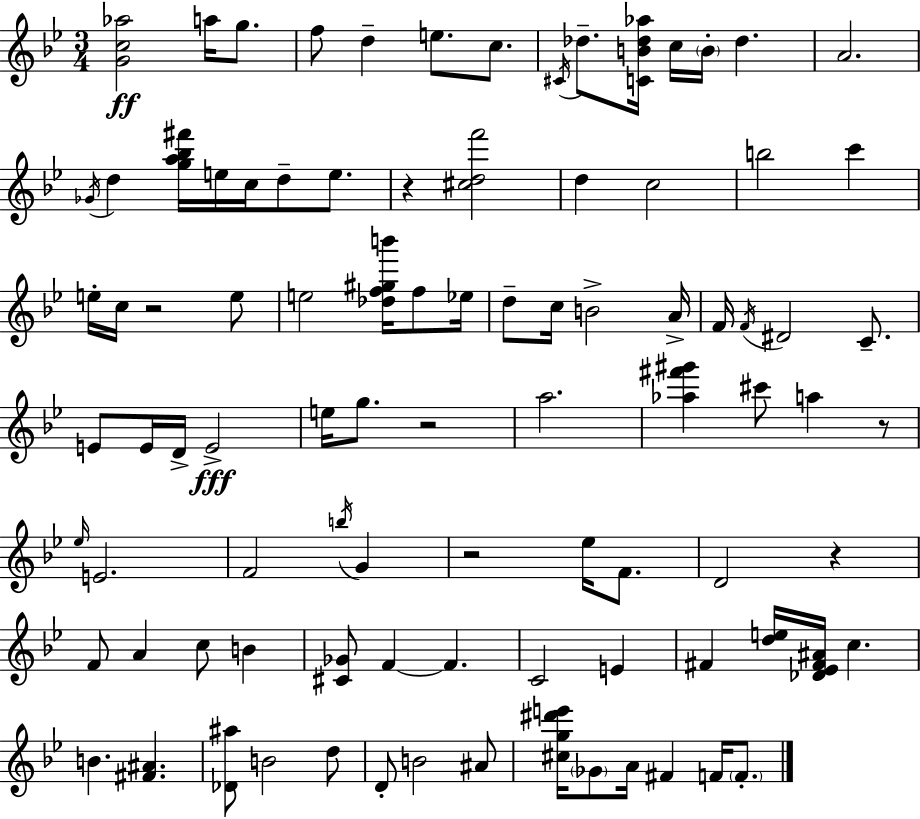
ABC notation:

X:1
T:
M:3/4
L:1/8
K:Bb
!ff![Gc_a]4 =a/2 g3/2 | f !tenuto!d2 =e3/2 c3/2 | {/^C/2} !tenuto!_d3/2 [=C=B_d_a]/2 =c/2 .=B/2 _d3 | A6 |
{/_G/2} d2 [=gab^f']/2 =e/2 c/2 !tenuto!d =e3/2 | z2 [^cdf']4 | d2 c4 | =b4 c'2 |
.=e/2 c/2 z4 =e | =e4 [_df^g=b']/2 f _e/2 | !tenuto!d c/2 !accent!=B4 !accent!A/2 | F/2 {/F/2} ^D4 !tenuto!C3/2 |
=E =E/2 !accent!D/2 !fff!!accent!=E4 | =e/2 g3/2 z4 | a6 | [_a^f'^g']2 ^c' =a2 z |
{e/2} =E6 | F4 {/=b/2} G2 | z4 e/2 F3/2 | D4 z2 |
F A2 c =B2 | [^C_G] F2- F3 | C4 =E2 | ^F2 [d=e]/2 [_D_E^F^A]/2 c3 |
=B3 [^F^A]3 | [_D^a] =B4 =d | .D =B4 ^A | [^cg^d'=e']/2 _G A/2 ^F2 =F/2 .=F3/2 |]